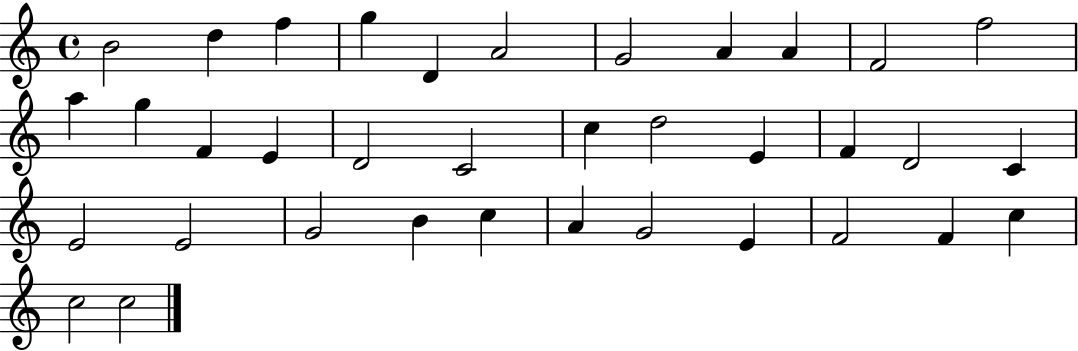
X:1
T:
M:C
L:1/8
K:C
B4 d2 f2 | g2 D2 A4 | G4 A2 A2 | F4 f4 |
a2 g2 F2 E2 | D4 C4 | c2 d4 E2 | F2 D4 C2 |
E4 E4 | G4 B2 c2 | A2 G4 E2 | F4 F2 c2 |
c4 c4 |]